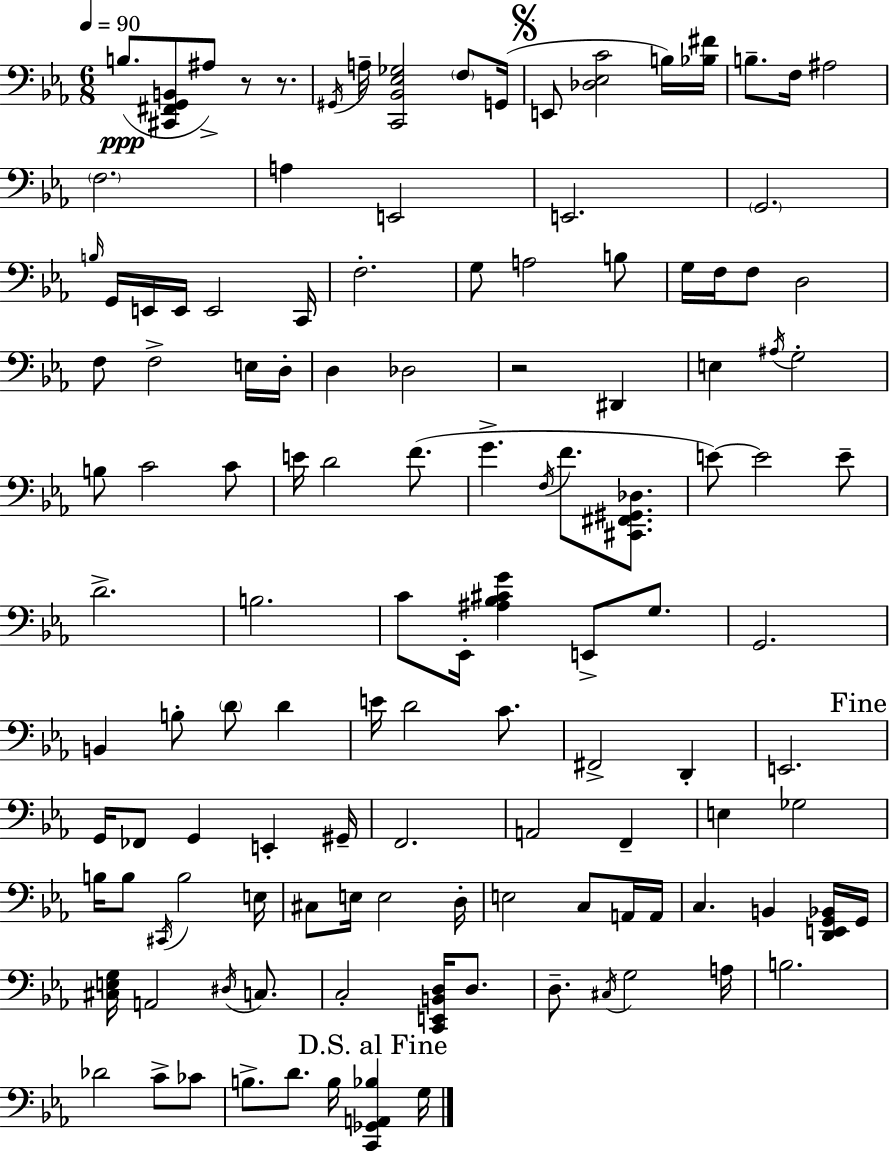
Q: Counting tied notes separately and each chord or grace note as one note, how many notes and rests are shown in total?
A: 125